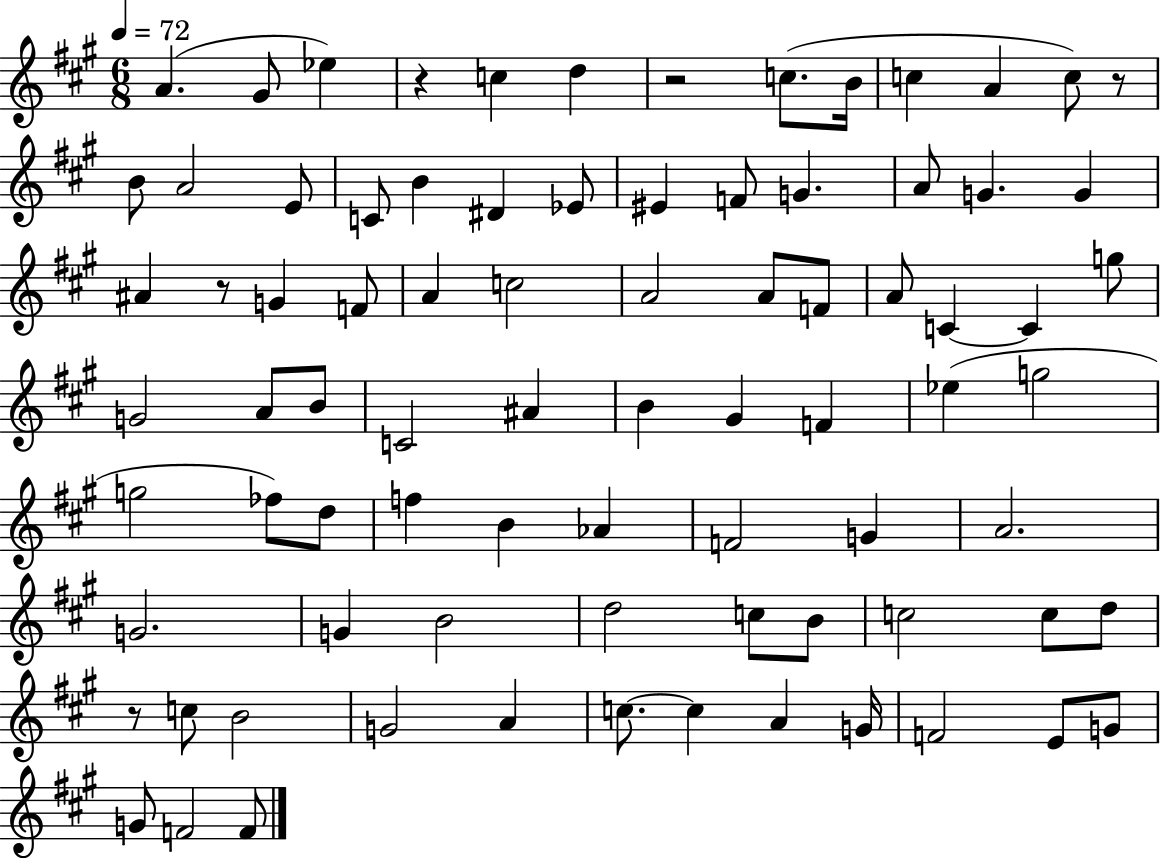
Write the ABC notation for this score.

X:1
T:
M:6/8
L:1/8
Q:1/4=72
K:A
(A3 G _e2) | z2 =c2 d2 | z4 (=c3/2 B/2 | =c2 A2 =c) z |
B A4 E | =C B2 ^D2 _E | ^E2 =F =G3 | A =G3 =G2 |
^A2 z =G2 =F | A2 =c4 | A4 A =F | A =C2- =C2 =g |
=G4 A B | =C4 ^A2 | B2 G2 =F2 | (_e2 =g4 |
=g4 _f) d | =f2 B2 _A2 | =F4 =G2 | A6 |
=G6 | =G2 B4 | d4 =c B | =c4 =c d |
z =c B4 | =G4 A2 | =c3/2- =c2 A2 =G/2 | =F4 E =G |
=G =F4 =F |]